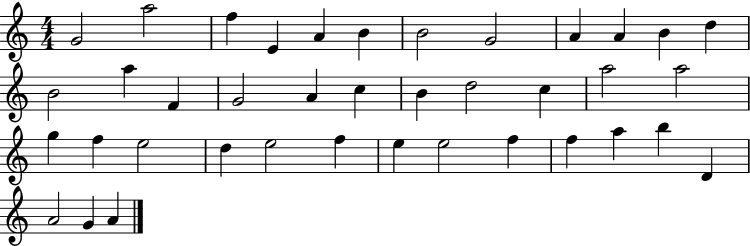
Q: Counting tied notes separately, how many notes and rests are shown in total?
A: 39